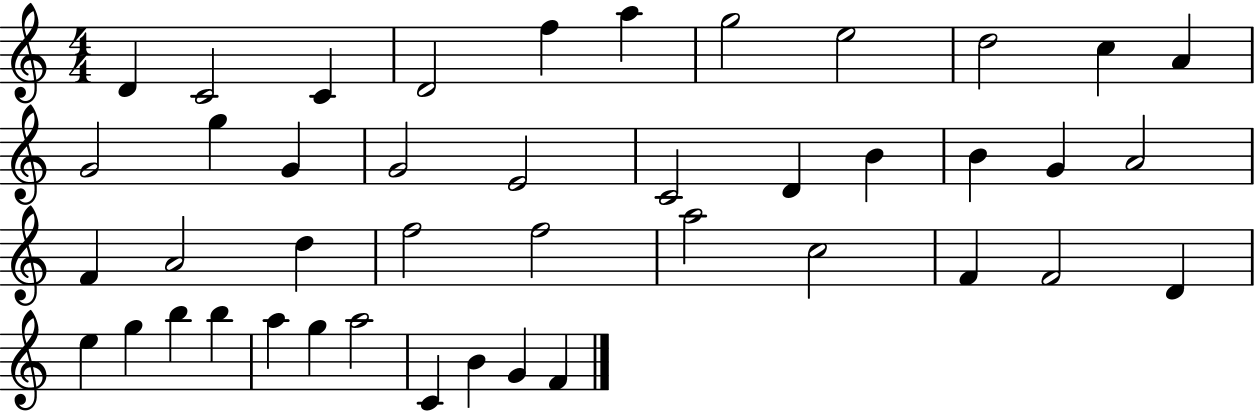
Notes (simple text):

D4/q C4/h C4/q D4/h F5/q A5/q G5/h E5/h D5/h C5/q A4/q G4/h G5/q G4/q G4/h E4/h C4/h D4/q B4/q B4/q G4/q A4/h F4/q A4/h D5/q F5/h F5/h A5/h C5/h F4/q F4/h D4/q E5/q G5/q B5/q B5/q A5/q G5/q A5/h C4/q B4/q G4/q F4/q